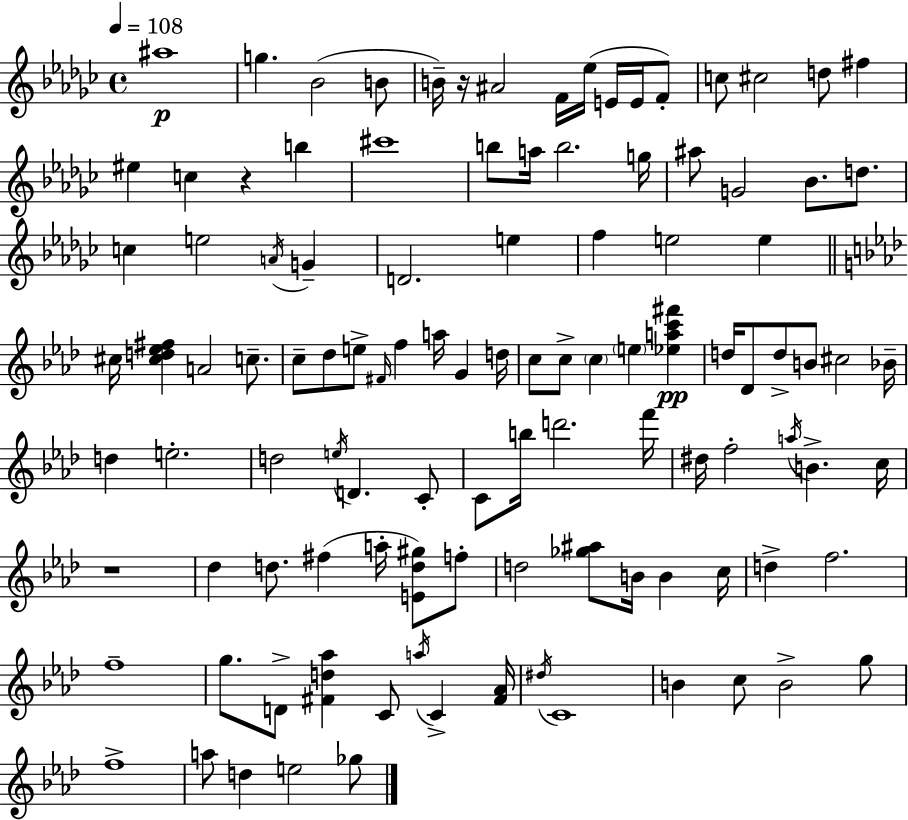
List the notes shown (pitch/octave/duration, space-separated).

A#5/w G5/q. Bb4/h B4/e B4/s R/s A#4/h F4/s Eb5/s E4/s E4/s F4/e C5/e C#5/h D5/e F#5/q E#5/q C5/q R/q B5/q C#6/w B5/e A5/s B5/h. G5/s A#5/e G4/h Bb4/e. D5/e. C5/q E5/h {A4/s} G4/q D4/h. E5/q F5/q E5/h E5/q C#5/s [C#5,D5,Eb5,F#5]/q A4/h C5/e. C5/e Db5/e E5/e {F#4/s} F5/q A5/s G4/q D5/s C5/e C5/e C5/q E5/q [Eb5,A5,C6,F#6]/q D5/s Db4/e D5/e B4/e C#5/h Bb4/s D5/q E5/h. D5/h {E5/s} D4/q. C4/e C4/e B5/s D6/h. F6/s D#5/s F5/h {A5/s} B4/q. C5/s R/w Db5/q D5/e. F#5/q A5/s [E4,D5,G#5]/e F5/e D5/h [Gb5,A#5]/e B4/s B4/q C5/s D5/q F5/h. F5/w G5/e. D4/e [F#4,D5,Ab5]/q C4/e {A5/s} C4/q [F#4,Ab4]/s {D#5/s} C4/w B4/q C5/e B4/h G5/e F5/w A5/e D5/q E5/h Gb5/e